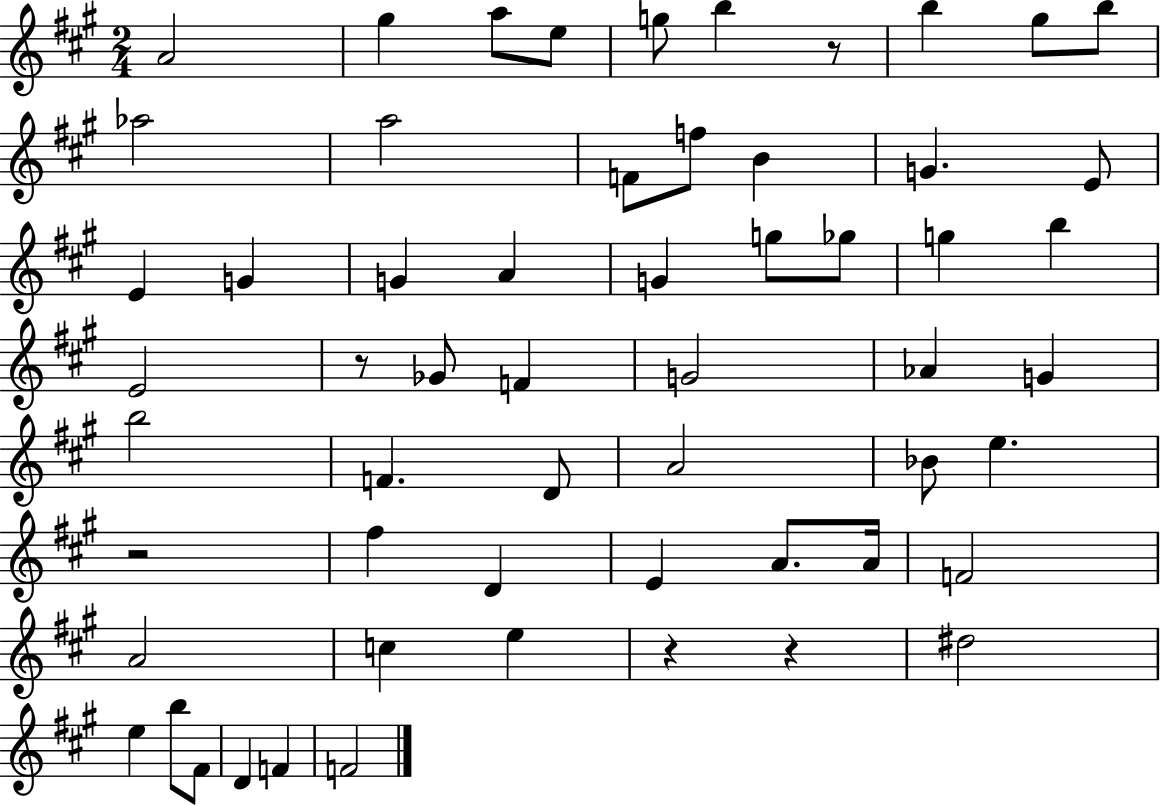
{
  \clef treble
  \numericTimeSignature
  \time 2/4
  \key a \major
  a'2 | gis''4 a''8 e''8 | g''8 b''4 r8 | b''4 gis''8 b''8 | \break aes''2 | a''2 | f'8 f''8 b'4 | g'4. e'8 | \break e'4 g'4 | g'4 a'4 | g'4 g''8 ges''8 | g''4 b''4 | \break e'2 | r8 ges'8 f'4 | g'2 | aes'4 g'4 | \break b''2 | f'4. d'8 | a'2 | bes'8 e''4. | \break r2 | fis''4 d'4 | e'4 a'8. a'16 | f'2 | \break a'2 | c''4 e''4 | r4 r4 | dis''2 | \break e''4 b''8 fis'8 | d'4 f'4 | f'2 | \bar "|."
}